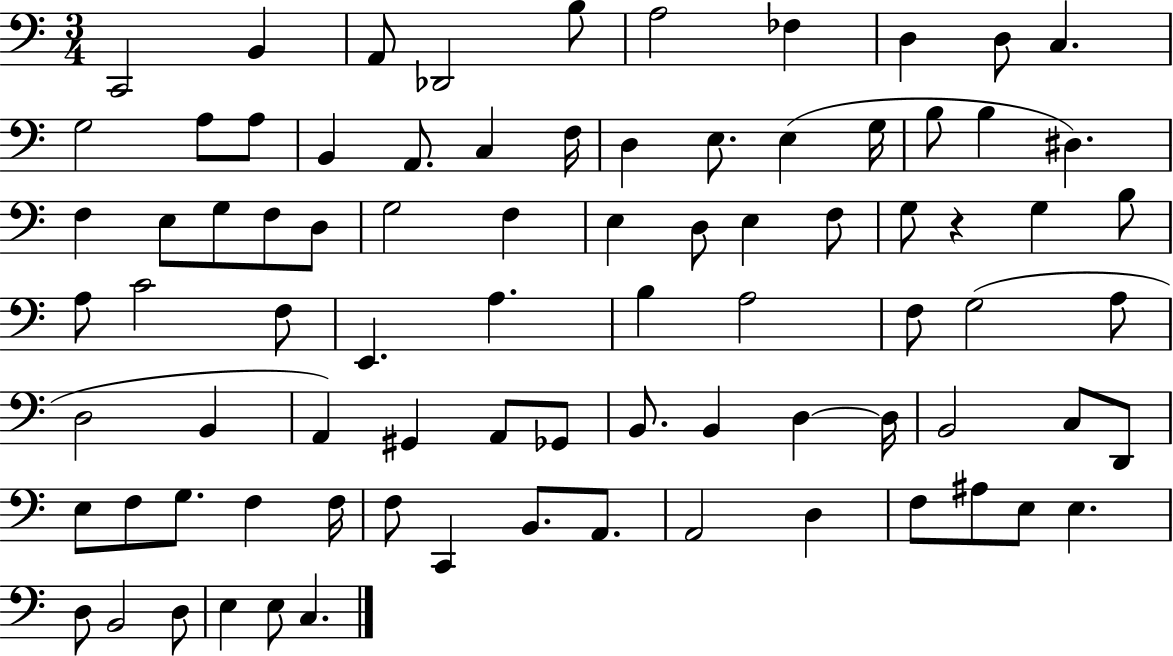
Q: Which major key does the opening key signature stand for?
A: C major